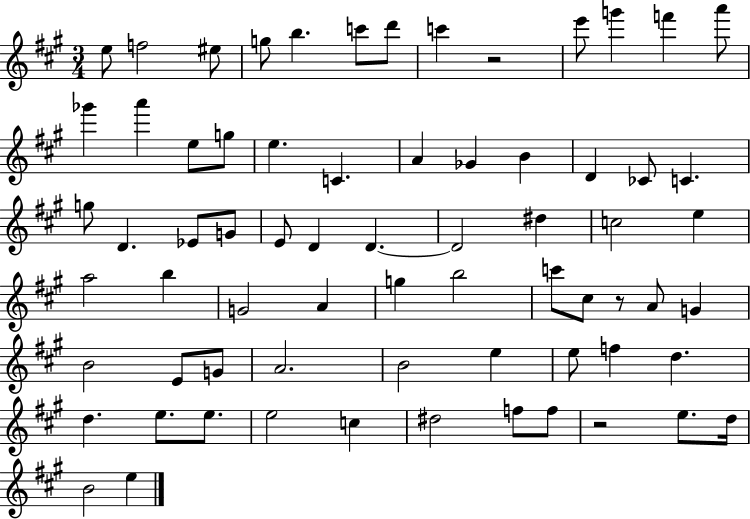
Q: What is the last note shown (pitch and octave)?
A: E5